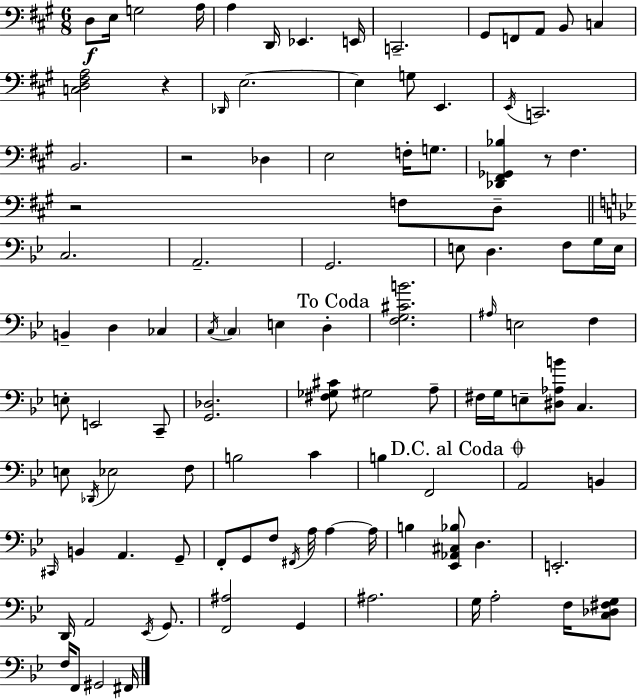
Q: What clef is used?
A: bass